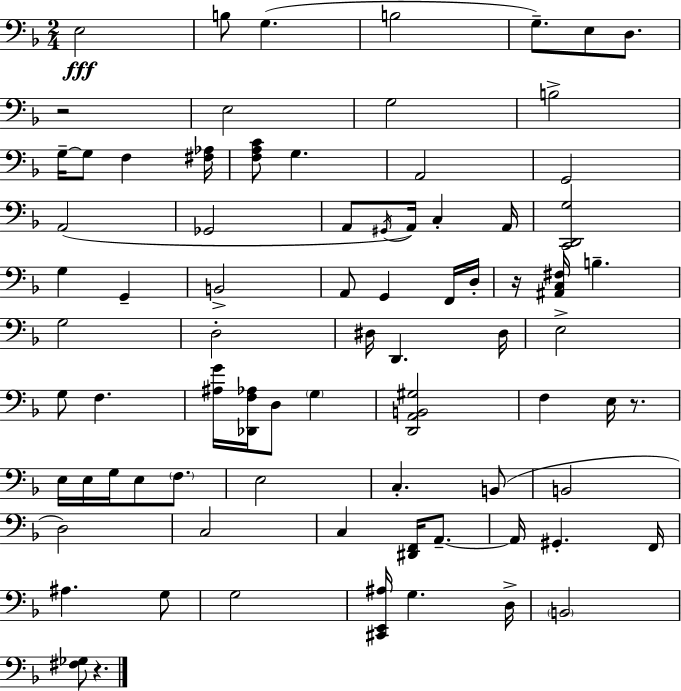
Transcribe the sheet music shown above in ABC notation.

X:1
T:
M:2/4
L:1/8
K:F clef=bass
!fff!E,4 | =B, (G,3 | =B,4 | !tenuto!G,3/2) E, D,3/2 |
z4 | E,4 | G,4 | !accent!=B,4 |
!tenuto!G,/2- G, F,2 [^F,_A,]/2 | [F,A,C] G,3 | A,,4 | G,,4 |
(A,,4 | _G,,4 | A,, {/^G,,/2} A,,/2) .C,2 A,,/2 | [C,,D,,G,]4 |
G,2 !tenuto!G,,2 | !accent!=B,,4 | A,, G,,2 F,,/2 .D,/2 | z/2 [^A,,C,^F,]/2 !tenuto!=B,3 |
G,4 | .D,4 | ^D,/2 =D,,3 ^D,/2 | !accent!E,4 |
G, F,3 | [^A,G]/2 [_D,,F,_A,]/2 =D, G,2 | [D,,A,,=B,,^G,]4 | F,2 E,/2 z3/2 |
E,/2 E,/2 G,/2 E, F,3/2 | E,4 | .C,3 (=B,, | =B,,4 |
D,4) | C,4 | C,2 [^D,,F,,]/2 !tenuto!A,,3/2- | A,,/2 .^G,,3 F,,/2 |
^A,3 G, | G,4 | [^C,,E,,^A,]/2 G,3 !accent!D,/2 | =B,,4 |
[^F,_G,] z3 |]